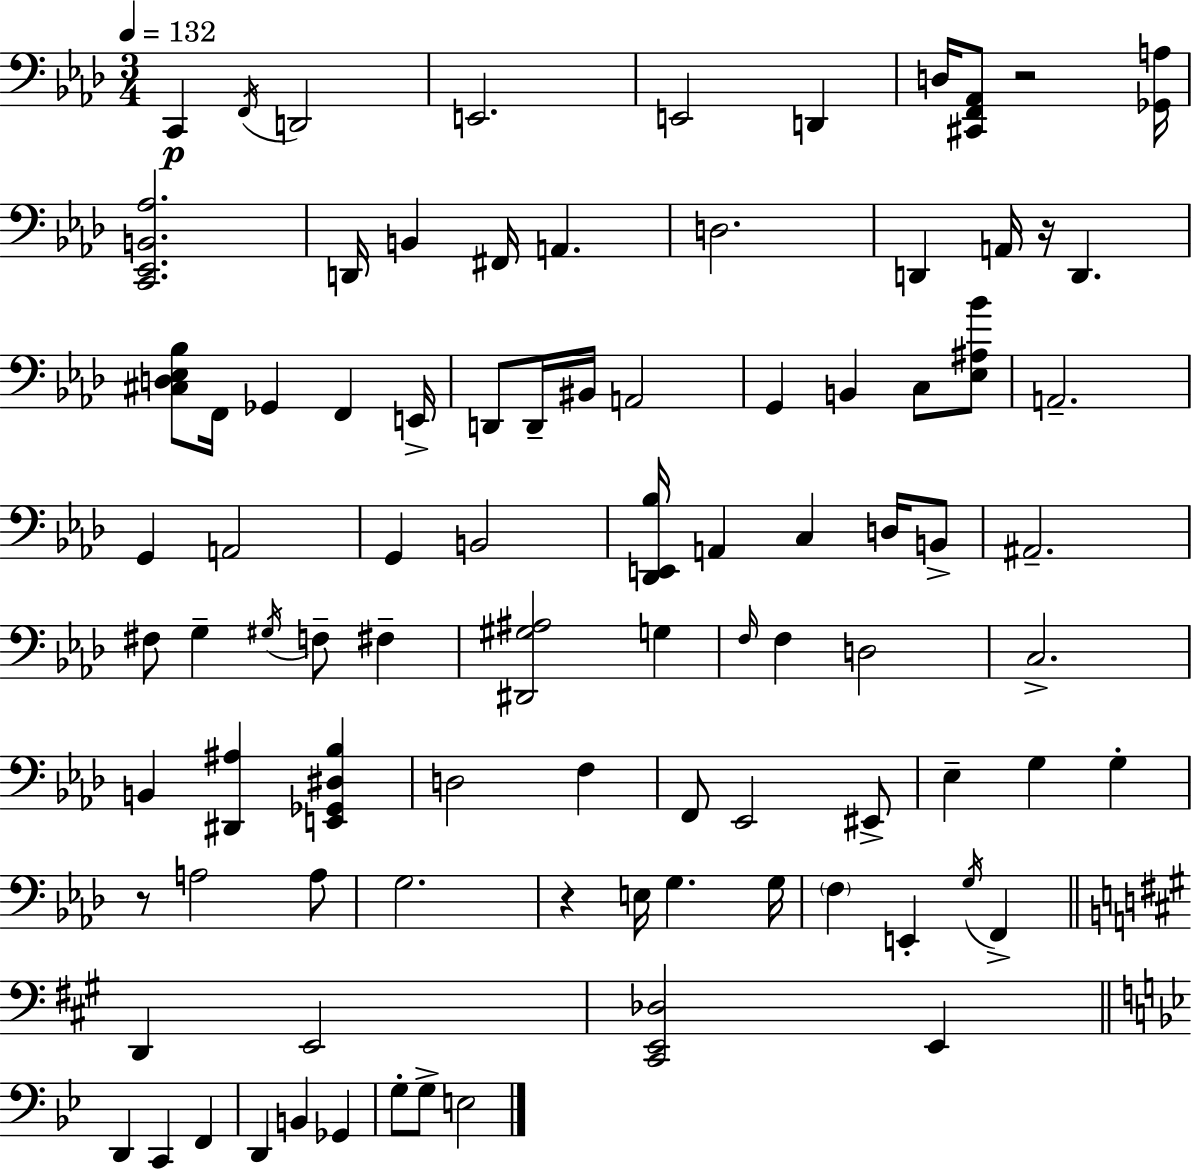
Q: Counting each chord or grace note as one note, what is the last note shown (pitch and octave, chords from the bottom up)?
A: E3